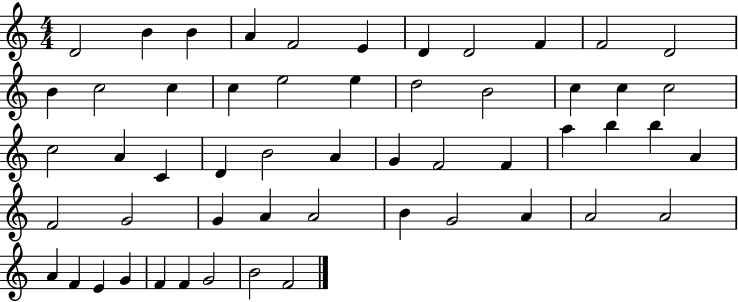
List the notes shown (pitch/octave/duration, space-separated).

D4/h B4/q B4/q A4/q F4/h E4/q D4/q D4/h F4/q F4/h D4/h B4/q C5/h C5/q C5/q E5/h E5/q D5/h B4/h C5/q C5/q C5/h C5/h A4/q C4/q D4/q B4/h A4/q G4/q F4/h F4/q A5/q B5/q B5/q A4/q F4/h G4/h G4/q A4/q A4/h B4/q G4/h A4/q A4/h A4/h A4/q F4/q E4/q G4/q F4/q F4/q G4/h B4/h F4/h